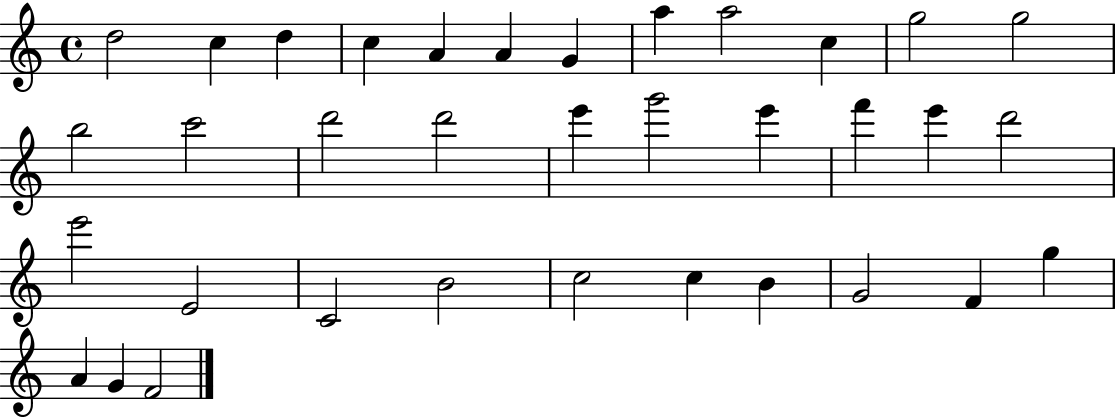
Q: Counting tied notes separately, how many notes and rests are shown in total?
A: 35